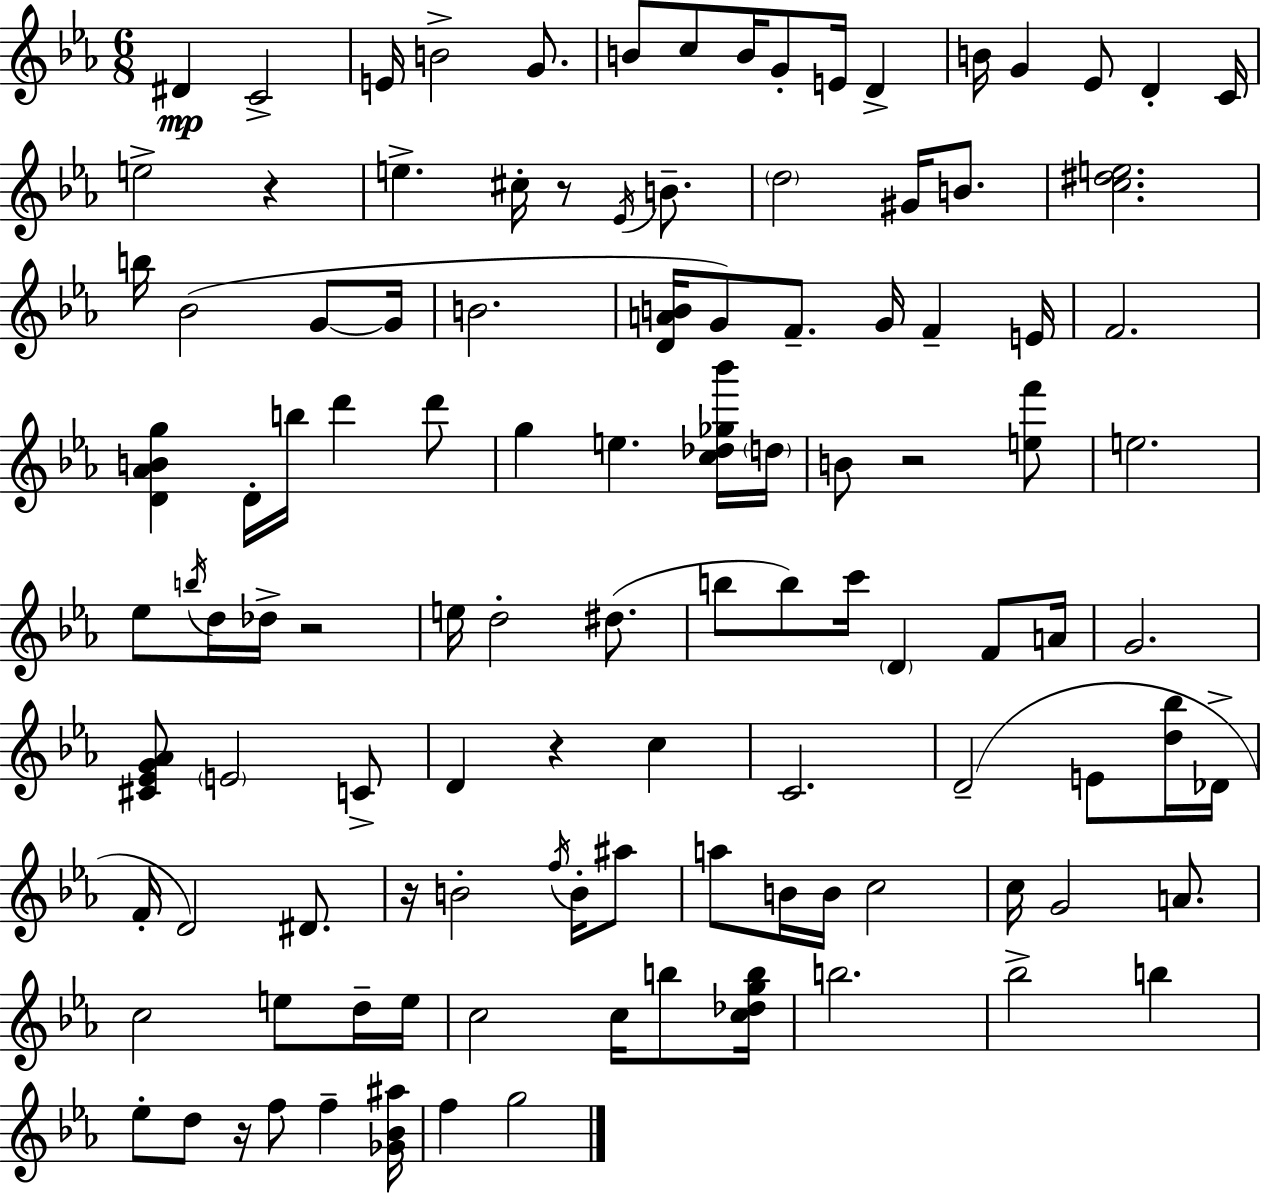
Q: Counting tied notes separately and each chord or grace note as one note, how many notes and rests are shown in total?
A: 112